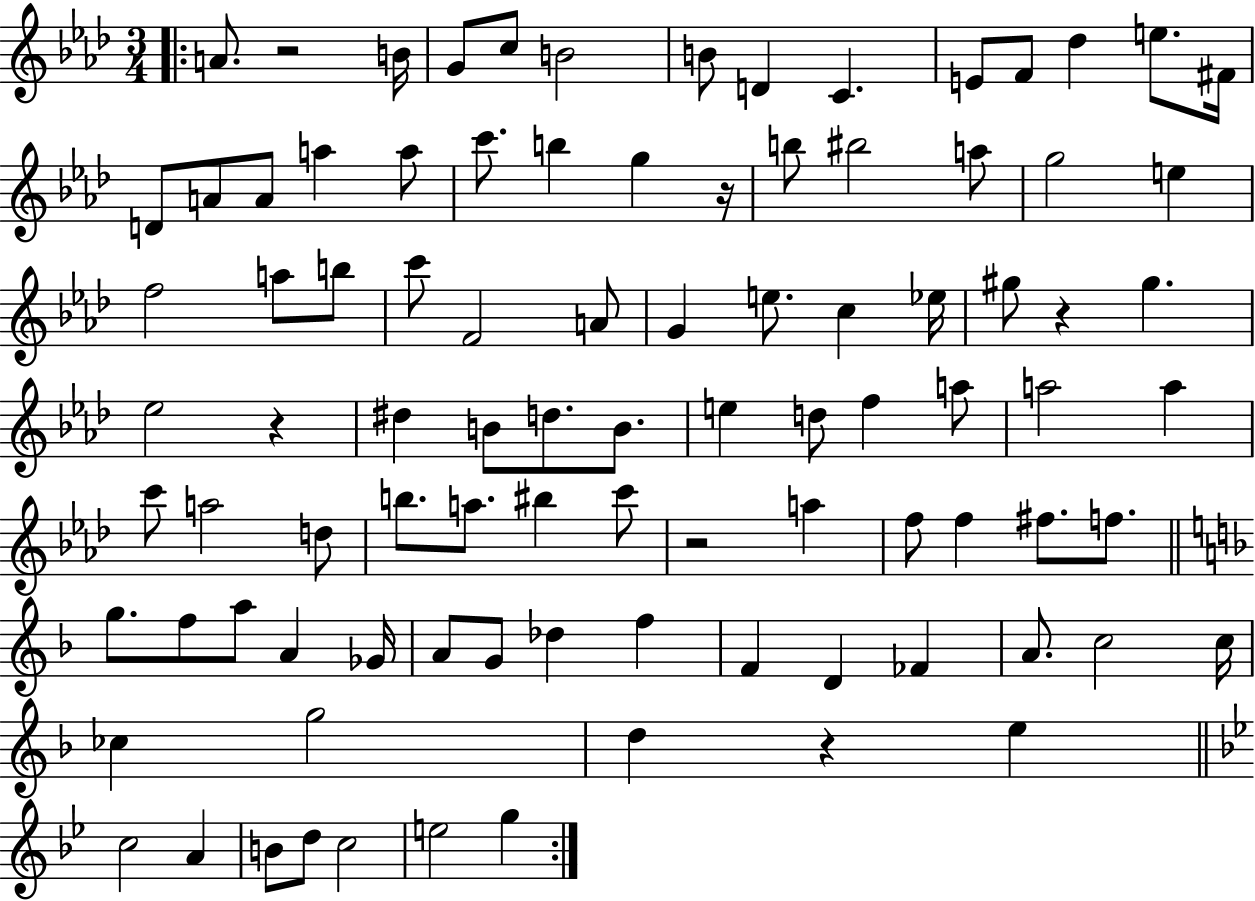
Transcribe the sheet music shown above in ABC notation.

X:1
T:
M:3/4
L:1/8
K:Ab
|: =A3/2 z4 =B/2 | G c =B4 | =B =D2 C3 | =E F d2 =e3/2 ^F/2 |
=D =A =A =a2 =a | c'3/2 =b2 g2 z/2 | =b ^b4 =a | g4 =e2 |
f4 =a =b | c' F4 =A | G2 =e3/2 c2 _e/2 | ^g z2 ^g3 |
e4 z2 | ^d2 =B =d3/2 =B3/2 | =e2 =d f2 =a | =a4 =a2 |
c' =a4 =d | =b3/2 =a3/2 ^b2 c' | z4 =a2 | f f2 ^f3/2 =f3/2 ||
K:F
g3/2 f a A2 _G/2 | A G _d2 f2 | F2 D2 _F2 | A3/2 c4 c/2 |
_c2 g4 | d2 z2 e2 ||
K:Bb
c4 A2 | =B d c4 | =e4 g2 :|